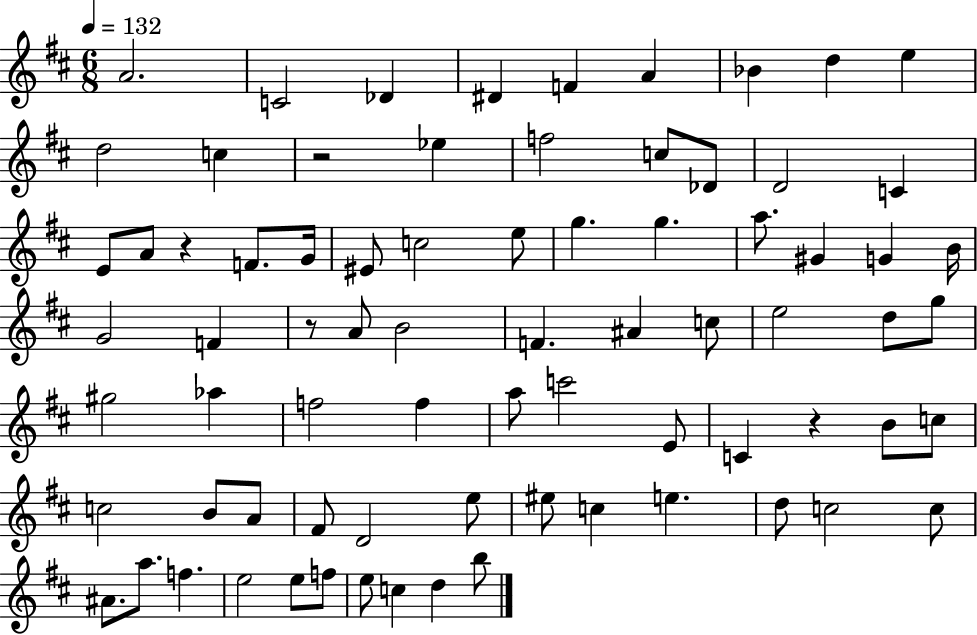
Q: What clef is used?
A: treble